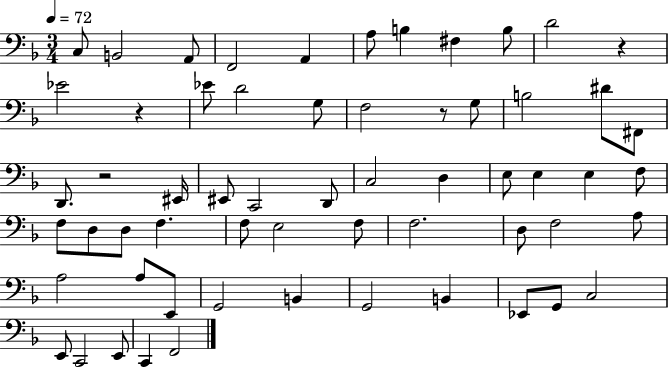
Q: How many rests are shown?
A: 4